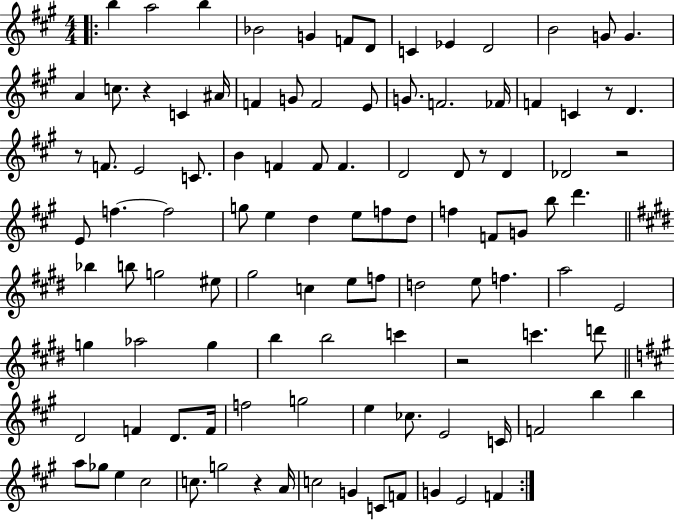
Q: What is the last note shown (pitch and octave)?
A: F4